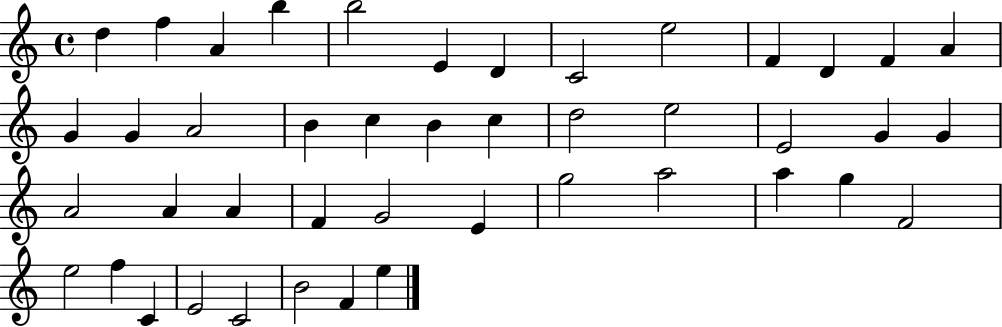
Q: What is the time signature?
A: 4/4